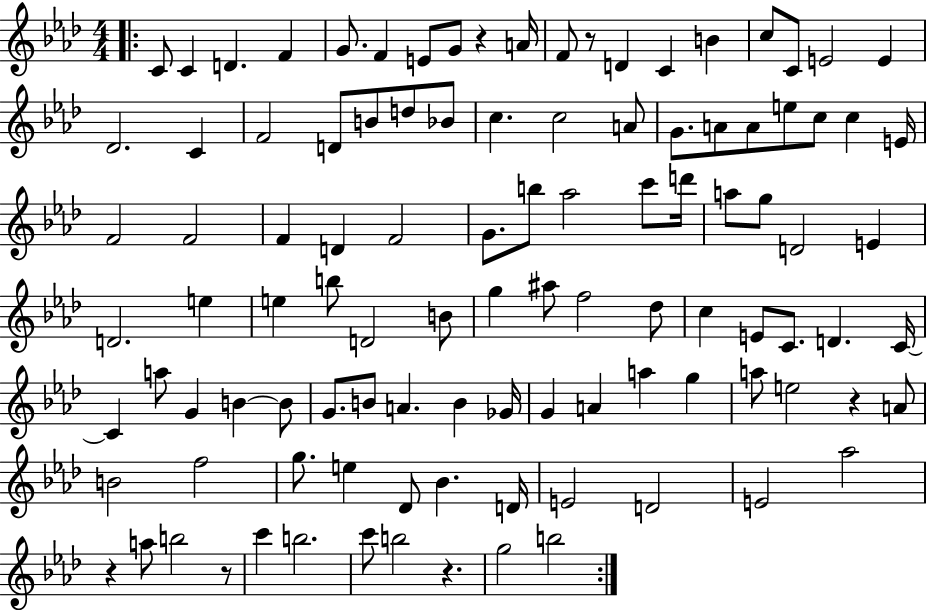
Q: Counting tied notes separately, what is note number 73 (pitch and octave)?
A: Gb4